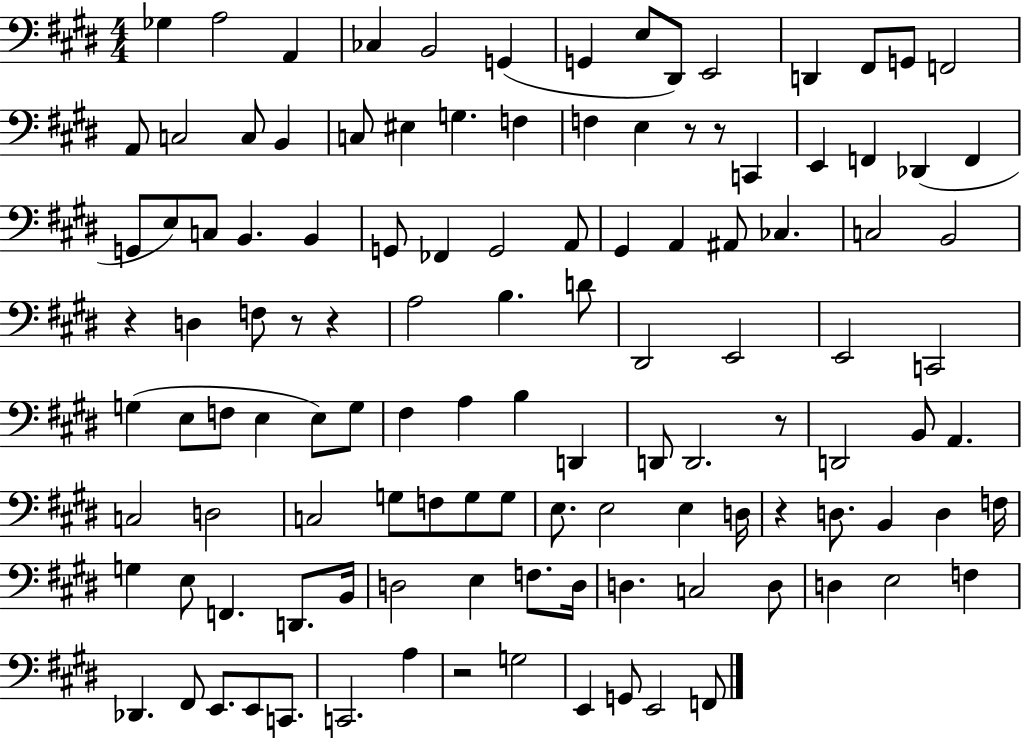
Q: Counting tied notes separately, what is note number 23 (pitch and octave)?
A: F3